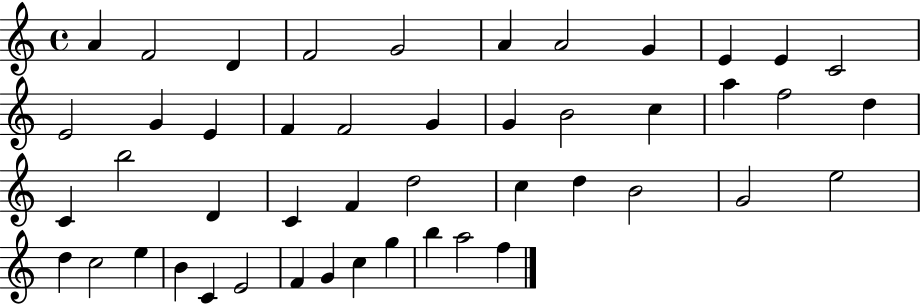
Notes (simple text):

A4/q F4/h D4/q F4/h G4/h A4/q A4/h G4/q E4/q E4/q C4/h E4/h G4/q E4/q F4/q F4/h G4/q G4/q B4/h C5/q A5/q F5/h D5/q C4/q B5/h D4/q C4/q F4/q D5/h C5/q D5/q B4/h G4/h E5/h D5/q C5/h E5/q B4/q C4/q E4/h F4/q G4/q C5/q G5/q B5/q A5/h F5/q